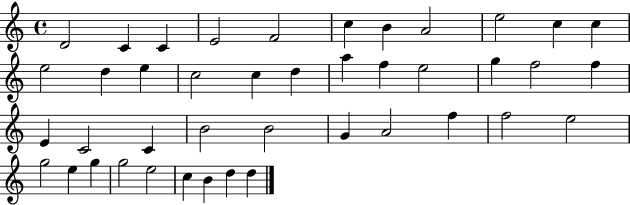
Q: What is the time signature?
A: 4/4